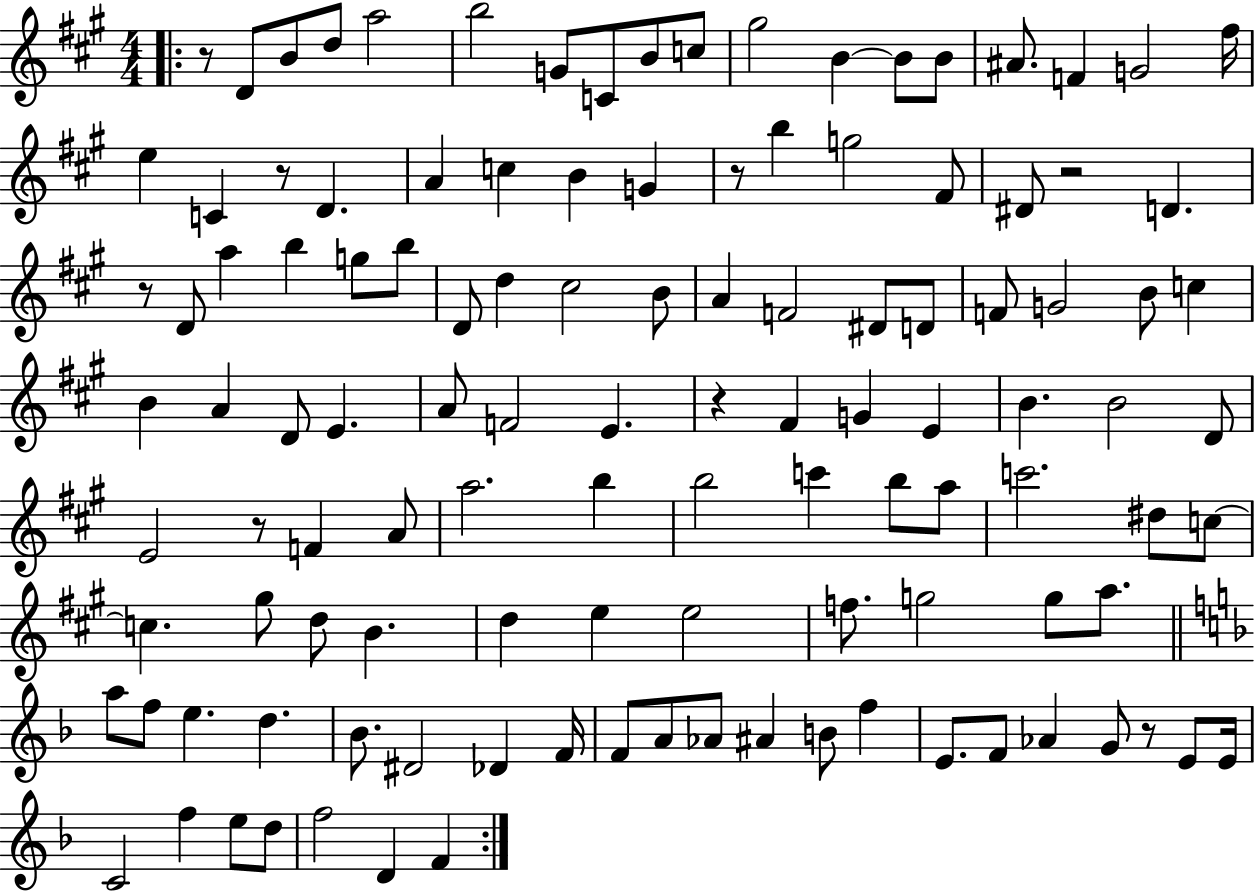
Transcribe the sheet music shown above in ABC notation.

X:1
T:
M:4/4
L:1/8
K:A
|: z D B d a4 | b4 =G =C B =c | g4 B2- B B | ^A3/2 =F2 =G4 ^f/2 |
e2 =C2 z D3 | A2 =c2 B2 =G2 | z b2 =g4 F | ^D z4 =D3 |
z D a2 b2 =g b | D d2 c4 B | A2 =F4 ^D =D | =F =G4 B =c2 |
B2 A2 D E3 | A =F4 E3 | z2 F2 =G2 E2 | B3 B4 D |
E4 z =F2 A | a6 b2 | b4 =c'2 b a | =c'6 ^d =c- |
=c3 g d B3 | d2 e2 e4 | =f3/2 =g4 =g a3/2 ||
K:F
a f e3 d3 | B3/2 ^D4 _D2 F/2 | F A _A ^A2 =B f2 | E3/2 F _A2 G z E E/2 |
C4 f2 e d | f4 D2 F2 :|